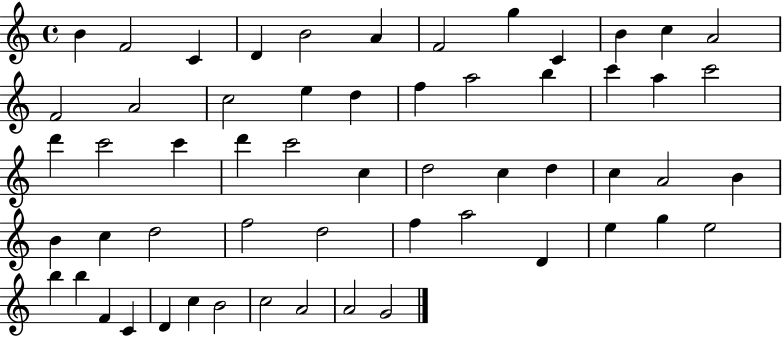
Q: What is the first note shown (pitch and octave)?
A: B4